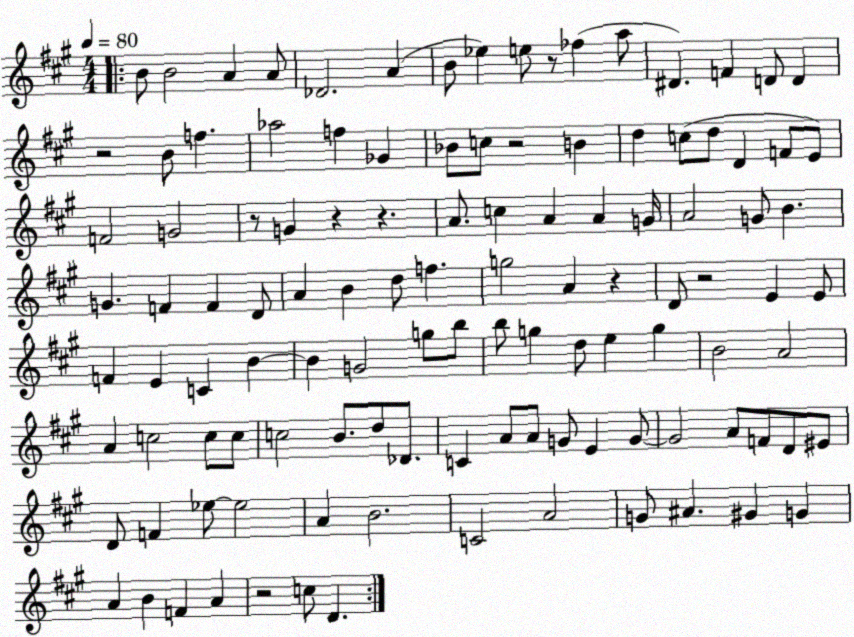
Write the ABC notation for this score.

X:1
T:
M:4/4
L:1/8
Q:1/4=80
K:A
|: B B4 A2 A | _D6 (A2 | B _e2) =e z (_f2 a | ^D3) =F2 =D =D2 |
z4 B =f3 | _a4 =f2 _G2 | _B =c z4 =B2 | d2 (=c d D2 =F E) |
=F4 =G4 | z =G2 z2 z3 | A3/2 =c2 A2 A2 =G/2 | A4 =G B3 |
=G3 =F2 =F2 D | A2 B2 d =f3 | =g4 A2 z2 | D z4 E2 E |
=F2 E2 =C2 B2- | B2 =G4 =g b | b =g2 d e2 =g2 | B4 A4 |
A2 =c4 =c =c | =c4 B3/2 d _D3/2 | =C2 A A =G E2 =G- | =G4 A =F D ^E |
D =F2 _e- _e4 | A2 B6 | =C4 A4 | =G ^A3 ^G2 =G2 |
A2 B2 =F2 A2 | z4 =c D3 :|